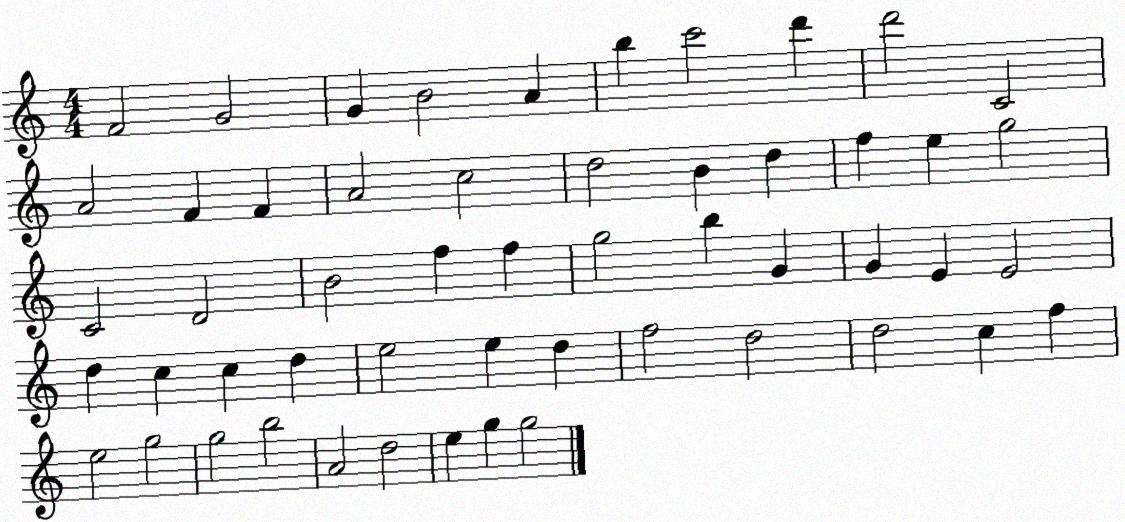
X:1
T:
M:4/4
L:1/8
K:C
F4 G4 | G2 B4 A2 | b2 c'4 d'2 | d'4 C4 |
A4 F2 F2 | A4 c4 | d4 B2 d2 | f2 e2 g4 |
C4 D4 | B4 f2 f2 | g4 b2 G2 | G2 E2 E4 |
d2 c2 c2 d2 | e4 e2 d2 | f4 d4 | d4 c2 f2 |
e4 g4 | g4 b4 | A4 d4 | e2 g2 g4 |]